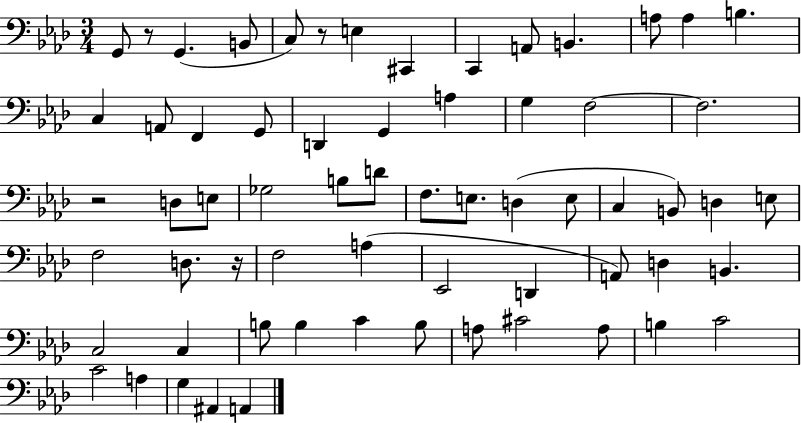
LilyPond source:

{
  \clef bass
  \numericTimeSignature
  \time 3/4
  \key aes \major
  g,8 r8 g,4.( b,8 | c8) r8 e4 cis,4 | c,4 a,8 b,4. | a8 a4 b4. | \break c4 a,8 f,4 g,8 | d,4 g,4 a4 | g4 f2~ | f2. | \break r2 d8 e8 | ges2 b8 d'8 | f8. e8. d4( e8 | c4 b,8) d4 e8 | \break f2 d8. r16 | f2 a4( | ees,2 d,4 | a,8) d4 b,4. | \break c2 c4 | b8 b4 c'4 b8 | a8 cis'2 a8 | b4 c'2 | \break c'2 a4 | g4 ais,4 a,4 | \bar "|."
}